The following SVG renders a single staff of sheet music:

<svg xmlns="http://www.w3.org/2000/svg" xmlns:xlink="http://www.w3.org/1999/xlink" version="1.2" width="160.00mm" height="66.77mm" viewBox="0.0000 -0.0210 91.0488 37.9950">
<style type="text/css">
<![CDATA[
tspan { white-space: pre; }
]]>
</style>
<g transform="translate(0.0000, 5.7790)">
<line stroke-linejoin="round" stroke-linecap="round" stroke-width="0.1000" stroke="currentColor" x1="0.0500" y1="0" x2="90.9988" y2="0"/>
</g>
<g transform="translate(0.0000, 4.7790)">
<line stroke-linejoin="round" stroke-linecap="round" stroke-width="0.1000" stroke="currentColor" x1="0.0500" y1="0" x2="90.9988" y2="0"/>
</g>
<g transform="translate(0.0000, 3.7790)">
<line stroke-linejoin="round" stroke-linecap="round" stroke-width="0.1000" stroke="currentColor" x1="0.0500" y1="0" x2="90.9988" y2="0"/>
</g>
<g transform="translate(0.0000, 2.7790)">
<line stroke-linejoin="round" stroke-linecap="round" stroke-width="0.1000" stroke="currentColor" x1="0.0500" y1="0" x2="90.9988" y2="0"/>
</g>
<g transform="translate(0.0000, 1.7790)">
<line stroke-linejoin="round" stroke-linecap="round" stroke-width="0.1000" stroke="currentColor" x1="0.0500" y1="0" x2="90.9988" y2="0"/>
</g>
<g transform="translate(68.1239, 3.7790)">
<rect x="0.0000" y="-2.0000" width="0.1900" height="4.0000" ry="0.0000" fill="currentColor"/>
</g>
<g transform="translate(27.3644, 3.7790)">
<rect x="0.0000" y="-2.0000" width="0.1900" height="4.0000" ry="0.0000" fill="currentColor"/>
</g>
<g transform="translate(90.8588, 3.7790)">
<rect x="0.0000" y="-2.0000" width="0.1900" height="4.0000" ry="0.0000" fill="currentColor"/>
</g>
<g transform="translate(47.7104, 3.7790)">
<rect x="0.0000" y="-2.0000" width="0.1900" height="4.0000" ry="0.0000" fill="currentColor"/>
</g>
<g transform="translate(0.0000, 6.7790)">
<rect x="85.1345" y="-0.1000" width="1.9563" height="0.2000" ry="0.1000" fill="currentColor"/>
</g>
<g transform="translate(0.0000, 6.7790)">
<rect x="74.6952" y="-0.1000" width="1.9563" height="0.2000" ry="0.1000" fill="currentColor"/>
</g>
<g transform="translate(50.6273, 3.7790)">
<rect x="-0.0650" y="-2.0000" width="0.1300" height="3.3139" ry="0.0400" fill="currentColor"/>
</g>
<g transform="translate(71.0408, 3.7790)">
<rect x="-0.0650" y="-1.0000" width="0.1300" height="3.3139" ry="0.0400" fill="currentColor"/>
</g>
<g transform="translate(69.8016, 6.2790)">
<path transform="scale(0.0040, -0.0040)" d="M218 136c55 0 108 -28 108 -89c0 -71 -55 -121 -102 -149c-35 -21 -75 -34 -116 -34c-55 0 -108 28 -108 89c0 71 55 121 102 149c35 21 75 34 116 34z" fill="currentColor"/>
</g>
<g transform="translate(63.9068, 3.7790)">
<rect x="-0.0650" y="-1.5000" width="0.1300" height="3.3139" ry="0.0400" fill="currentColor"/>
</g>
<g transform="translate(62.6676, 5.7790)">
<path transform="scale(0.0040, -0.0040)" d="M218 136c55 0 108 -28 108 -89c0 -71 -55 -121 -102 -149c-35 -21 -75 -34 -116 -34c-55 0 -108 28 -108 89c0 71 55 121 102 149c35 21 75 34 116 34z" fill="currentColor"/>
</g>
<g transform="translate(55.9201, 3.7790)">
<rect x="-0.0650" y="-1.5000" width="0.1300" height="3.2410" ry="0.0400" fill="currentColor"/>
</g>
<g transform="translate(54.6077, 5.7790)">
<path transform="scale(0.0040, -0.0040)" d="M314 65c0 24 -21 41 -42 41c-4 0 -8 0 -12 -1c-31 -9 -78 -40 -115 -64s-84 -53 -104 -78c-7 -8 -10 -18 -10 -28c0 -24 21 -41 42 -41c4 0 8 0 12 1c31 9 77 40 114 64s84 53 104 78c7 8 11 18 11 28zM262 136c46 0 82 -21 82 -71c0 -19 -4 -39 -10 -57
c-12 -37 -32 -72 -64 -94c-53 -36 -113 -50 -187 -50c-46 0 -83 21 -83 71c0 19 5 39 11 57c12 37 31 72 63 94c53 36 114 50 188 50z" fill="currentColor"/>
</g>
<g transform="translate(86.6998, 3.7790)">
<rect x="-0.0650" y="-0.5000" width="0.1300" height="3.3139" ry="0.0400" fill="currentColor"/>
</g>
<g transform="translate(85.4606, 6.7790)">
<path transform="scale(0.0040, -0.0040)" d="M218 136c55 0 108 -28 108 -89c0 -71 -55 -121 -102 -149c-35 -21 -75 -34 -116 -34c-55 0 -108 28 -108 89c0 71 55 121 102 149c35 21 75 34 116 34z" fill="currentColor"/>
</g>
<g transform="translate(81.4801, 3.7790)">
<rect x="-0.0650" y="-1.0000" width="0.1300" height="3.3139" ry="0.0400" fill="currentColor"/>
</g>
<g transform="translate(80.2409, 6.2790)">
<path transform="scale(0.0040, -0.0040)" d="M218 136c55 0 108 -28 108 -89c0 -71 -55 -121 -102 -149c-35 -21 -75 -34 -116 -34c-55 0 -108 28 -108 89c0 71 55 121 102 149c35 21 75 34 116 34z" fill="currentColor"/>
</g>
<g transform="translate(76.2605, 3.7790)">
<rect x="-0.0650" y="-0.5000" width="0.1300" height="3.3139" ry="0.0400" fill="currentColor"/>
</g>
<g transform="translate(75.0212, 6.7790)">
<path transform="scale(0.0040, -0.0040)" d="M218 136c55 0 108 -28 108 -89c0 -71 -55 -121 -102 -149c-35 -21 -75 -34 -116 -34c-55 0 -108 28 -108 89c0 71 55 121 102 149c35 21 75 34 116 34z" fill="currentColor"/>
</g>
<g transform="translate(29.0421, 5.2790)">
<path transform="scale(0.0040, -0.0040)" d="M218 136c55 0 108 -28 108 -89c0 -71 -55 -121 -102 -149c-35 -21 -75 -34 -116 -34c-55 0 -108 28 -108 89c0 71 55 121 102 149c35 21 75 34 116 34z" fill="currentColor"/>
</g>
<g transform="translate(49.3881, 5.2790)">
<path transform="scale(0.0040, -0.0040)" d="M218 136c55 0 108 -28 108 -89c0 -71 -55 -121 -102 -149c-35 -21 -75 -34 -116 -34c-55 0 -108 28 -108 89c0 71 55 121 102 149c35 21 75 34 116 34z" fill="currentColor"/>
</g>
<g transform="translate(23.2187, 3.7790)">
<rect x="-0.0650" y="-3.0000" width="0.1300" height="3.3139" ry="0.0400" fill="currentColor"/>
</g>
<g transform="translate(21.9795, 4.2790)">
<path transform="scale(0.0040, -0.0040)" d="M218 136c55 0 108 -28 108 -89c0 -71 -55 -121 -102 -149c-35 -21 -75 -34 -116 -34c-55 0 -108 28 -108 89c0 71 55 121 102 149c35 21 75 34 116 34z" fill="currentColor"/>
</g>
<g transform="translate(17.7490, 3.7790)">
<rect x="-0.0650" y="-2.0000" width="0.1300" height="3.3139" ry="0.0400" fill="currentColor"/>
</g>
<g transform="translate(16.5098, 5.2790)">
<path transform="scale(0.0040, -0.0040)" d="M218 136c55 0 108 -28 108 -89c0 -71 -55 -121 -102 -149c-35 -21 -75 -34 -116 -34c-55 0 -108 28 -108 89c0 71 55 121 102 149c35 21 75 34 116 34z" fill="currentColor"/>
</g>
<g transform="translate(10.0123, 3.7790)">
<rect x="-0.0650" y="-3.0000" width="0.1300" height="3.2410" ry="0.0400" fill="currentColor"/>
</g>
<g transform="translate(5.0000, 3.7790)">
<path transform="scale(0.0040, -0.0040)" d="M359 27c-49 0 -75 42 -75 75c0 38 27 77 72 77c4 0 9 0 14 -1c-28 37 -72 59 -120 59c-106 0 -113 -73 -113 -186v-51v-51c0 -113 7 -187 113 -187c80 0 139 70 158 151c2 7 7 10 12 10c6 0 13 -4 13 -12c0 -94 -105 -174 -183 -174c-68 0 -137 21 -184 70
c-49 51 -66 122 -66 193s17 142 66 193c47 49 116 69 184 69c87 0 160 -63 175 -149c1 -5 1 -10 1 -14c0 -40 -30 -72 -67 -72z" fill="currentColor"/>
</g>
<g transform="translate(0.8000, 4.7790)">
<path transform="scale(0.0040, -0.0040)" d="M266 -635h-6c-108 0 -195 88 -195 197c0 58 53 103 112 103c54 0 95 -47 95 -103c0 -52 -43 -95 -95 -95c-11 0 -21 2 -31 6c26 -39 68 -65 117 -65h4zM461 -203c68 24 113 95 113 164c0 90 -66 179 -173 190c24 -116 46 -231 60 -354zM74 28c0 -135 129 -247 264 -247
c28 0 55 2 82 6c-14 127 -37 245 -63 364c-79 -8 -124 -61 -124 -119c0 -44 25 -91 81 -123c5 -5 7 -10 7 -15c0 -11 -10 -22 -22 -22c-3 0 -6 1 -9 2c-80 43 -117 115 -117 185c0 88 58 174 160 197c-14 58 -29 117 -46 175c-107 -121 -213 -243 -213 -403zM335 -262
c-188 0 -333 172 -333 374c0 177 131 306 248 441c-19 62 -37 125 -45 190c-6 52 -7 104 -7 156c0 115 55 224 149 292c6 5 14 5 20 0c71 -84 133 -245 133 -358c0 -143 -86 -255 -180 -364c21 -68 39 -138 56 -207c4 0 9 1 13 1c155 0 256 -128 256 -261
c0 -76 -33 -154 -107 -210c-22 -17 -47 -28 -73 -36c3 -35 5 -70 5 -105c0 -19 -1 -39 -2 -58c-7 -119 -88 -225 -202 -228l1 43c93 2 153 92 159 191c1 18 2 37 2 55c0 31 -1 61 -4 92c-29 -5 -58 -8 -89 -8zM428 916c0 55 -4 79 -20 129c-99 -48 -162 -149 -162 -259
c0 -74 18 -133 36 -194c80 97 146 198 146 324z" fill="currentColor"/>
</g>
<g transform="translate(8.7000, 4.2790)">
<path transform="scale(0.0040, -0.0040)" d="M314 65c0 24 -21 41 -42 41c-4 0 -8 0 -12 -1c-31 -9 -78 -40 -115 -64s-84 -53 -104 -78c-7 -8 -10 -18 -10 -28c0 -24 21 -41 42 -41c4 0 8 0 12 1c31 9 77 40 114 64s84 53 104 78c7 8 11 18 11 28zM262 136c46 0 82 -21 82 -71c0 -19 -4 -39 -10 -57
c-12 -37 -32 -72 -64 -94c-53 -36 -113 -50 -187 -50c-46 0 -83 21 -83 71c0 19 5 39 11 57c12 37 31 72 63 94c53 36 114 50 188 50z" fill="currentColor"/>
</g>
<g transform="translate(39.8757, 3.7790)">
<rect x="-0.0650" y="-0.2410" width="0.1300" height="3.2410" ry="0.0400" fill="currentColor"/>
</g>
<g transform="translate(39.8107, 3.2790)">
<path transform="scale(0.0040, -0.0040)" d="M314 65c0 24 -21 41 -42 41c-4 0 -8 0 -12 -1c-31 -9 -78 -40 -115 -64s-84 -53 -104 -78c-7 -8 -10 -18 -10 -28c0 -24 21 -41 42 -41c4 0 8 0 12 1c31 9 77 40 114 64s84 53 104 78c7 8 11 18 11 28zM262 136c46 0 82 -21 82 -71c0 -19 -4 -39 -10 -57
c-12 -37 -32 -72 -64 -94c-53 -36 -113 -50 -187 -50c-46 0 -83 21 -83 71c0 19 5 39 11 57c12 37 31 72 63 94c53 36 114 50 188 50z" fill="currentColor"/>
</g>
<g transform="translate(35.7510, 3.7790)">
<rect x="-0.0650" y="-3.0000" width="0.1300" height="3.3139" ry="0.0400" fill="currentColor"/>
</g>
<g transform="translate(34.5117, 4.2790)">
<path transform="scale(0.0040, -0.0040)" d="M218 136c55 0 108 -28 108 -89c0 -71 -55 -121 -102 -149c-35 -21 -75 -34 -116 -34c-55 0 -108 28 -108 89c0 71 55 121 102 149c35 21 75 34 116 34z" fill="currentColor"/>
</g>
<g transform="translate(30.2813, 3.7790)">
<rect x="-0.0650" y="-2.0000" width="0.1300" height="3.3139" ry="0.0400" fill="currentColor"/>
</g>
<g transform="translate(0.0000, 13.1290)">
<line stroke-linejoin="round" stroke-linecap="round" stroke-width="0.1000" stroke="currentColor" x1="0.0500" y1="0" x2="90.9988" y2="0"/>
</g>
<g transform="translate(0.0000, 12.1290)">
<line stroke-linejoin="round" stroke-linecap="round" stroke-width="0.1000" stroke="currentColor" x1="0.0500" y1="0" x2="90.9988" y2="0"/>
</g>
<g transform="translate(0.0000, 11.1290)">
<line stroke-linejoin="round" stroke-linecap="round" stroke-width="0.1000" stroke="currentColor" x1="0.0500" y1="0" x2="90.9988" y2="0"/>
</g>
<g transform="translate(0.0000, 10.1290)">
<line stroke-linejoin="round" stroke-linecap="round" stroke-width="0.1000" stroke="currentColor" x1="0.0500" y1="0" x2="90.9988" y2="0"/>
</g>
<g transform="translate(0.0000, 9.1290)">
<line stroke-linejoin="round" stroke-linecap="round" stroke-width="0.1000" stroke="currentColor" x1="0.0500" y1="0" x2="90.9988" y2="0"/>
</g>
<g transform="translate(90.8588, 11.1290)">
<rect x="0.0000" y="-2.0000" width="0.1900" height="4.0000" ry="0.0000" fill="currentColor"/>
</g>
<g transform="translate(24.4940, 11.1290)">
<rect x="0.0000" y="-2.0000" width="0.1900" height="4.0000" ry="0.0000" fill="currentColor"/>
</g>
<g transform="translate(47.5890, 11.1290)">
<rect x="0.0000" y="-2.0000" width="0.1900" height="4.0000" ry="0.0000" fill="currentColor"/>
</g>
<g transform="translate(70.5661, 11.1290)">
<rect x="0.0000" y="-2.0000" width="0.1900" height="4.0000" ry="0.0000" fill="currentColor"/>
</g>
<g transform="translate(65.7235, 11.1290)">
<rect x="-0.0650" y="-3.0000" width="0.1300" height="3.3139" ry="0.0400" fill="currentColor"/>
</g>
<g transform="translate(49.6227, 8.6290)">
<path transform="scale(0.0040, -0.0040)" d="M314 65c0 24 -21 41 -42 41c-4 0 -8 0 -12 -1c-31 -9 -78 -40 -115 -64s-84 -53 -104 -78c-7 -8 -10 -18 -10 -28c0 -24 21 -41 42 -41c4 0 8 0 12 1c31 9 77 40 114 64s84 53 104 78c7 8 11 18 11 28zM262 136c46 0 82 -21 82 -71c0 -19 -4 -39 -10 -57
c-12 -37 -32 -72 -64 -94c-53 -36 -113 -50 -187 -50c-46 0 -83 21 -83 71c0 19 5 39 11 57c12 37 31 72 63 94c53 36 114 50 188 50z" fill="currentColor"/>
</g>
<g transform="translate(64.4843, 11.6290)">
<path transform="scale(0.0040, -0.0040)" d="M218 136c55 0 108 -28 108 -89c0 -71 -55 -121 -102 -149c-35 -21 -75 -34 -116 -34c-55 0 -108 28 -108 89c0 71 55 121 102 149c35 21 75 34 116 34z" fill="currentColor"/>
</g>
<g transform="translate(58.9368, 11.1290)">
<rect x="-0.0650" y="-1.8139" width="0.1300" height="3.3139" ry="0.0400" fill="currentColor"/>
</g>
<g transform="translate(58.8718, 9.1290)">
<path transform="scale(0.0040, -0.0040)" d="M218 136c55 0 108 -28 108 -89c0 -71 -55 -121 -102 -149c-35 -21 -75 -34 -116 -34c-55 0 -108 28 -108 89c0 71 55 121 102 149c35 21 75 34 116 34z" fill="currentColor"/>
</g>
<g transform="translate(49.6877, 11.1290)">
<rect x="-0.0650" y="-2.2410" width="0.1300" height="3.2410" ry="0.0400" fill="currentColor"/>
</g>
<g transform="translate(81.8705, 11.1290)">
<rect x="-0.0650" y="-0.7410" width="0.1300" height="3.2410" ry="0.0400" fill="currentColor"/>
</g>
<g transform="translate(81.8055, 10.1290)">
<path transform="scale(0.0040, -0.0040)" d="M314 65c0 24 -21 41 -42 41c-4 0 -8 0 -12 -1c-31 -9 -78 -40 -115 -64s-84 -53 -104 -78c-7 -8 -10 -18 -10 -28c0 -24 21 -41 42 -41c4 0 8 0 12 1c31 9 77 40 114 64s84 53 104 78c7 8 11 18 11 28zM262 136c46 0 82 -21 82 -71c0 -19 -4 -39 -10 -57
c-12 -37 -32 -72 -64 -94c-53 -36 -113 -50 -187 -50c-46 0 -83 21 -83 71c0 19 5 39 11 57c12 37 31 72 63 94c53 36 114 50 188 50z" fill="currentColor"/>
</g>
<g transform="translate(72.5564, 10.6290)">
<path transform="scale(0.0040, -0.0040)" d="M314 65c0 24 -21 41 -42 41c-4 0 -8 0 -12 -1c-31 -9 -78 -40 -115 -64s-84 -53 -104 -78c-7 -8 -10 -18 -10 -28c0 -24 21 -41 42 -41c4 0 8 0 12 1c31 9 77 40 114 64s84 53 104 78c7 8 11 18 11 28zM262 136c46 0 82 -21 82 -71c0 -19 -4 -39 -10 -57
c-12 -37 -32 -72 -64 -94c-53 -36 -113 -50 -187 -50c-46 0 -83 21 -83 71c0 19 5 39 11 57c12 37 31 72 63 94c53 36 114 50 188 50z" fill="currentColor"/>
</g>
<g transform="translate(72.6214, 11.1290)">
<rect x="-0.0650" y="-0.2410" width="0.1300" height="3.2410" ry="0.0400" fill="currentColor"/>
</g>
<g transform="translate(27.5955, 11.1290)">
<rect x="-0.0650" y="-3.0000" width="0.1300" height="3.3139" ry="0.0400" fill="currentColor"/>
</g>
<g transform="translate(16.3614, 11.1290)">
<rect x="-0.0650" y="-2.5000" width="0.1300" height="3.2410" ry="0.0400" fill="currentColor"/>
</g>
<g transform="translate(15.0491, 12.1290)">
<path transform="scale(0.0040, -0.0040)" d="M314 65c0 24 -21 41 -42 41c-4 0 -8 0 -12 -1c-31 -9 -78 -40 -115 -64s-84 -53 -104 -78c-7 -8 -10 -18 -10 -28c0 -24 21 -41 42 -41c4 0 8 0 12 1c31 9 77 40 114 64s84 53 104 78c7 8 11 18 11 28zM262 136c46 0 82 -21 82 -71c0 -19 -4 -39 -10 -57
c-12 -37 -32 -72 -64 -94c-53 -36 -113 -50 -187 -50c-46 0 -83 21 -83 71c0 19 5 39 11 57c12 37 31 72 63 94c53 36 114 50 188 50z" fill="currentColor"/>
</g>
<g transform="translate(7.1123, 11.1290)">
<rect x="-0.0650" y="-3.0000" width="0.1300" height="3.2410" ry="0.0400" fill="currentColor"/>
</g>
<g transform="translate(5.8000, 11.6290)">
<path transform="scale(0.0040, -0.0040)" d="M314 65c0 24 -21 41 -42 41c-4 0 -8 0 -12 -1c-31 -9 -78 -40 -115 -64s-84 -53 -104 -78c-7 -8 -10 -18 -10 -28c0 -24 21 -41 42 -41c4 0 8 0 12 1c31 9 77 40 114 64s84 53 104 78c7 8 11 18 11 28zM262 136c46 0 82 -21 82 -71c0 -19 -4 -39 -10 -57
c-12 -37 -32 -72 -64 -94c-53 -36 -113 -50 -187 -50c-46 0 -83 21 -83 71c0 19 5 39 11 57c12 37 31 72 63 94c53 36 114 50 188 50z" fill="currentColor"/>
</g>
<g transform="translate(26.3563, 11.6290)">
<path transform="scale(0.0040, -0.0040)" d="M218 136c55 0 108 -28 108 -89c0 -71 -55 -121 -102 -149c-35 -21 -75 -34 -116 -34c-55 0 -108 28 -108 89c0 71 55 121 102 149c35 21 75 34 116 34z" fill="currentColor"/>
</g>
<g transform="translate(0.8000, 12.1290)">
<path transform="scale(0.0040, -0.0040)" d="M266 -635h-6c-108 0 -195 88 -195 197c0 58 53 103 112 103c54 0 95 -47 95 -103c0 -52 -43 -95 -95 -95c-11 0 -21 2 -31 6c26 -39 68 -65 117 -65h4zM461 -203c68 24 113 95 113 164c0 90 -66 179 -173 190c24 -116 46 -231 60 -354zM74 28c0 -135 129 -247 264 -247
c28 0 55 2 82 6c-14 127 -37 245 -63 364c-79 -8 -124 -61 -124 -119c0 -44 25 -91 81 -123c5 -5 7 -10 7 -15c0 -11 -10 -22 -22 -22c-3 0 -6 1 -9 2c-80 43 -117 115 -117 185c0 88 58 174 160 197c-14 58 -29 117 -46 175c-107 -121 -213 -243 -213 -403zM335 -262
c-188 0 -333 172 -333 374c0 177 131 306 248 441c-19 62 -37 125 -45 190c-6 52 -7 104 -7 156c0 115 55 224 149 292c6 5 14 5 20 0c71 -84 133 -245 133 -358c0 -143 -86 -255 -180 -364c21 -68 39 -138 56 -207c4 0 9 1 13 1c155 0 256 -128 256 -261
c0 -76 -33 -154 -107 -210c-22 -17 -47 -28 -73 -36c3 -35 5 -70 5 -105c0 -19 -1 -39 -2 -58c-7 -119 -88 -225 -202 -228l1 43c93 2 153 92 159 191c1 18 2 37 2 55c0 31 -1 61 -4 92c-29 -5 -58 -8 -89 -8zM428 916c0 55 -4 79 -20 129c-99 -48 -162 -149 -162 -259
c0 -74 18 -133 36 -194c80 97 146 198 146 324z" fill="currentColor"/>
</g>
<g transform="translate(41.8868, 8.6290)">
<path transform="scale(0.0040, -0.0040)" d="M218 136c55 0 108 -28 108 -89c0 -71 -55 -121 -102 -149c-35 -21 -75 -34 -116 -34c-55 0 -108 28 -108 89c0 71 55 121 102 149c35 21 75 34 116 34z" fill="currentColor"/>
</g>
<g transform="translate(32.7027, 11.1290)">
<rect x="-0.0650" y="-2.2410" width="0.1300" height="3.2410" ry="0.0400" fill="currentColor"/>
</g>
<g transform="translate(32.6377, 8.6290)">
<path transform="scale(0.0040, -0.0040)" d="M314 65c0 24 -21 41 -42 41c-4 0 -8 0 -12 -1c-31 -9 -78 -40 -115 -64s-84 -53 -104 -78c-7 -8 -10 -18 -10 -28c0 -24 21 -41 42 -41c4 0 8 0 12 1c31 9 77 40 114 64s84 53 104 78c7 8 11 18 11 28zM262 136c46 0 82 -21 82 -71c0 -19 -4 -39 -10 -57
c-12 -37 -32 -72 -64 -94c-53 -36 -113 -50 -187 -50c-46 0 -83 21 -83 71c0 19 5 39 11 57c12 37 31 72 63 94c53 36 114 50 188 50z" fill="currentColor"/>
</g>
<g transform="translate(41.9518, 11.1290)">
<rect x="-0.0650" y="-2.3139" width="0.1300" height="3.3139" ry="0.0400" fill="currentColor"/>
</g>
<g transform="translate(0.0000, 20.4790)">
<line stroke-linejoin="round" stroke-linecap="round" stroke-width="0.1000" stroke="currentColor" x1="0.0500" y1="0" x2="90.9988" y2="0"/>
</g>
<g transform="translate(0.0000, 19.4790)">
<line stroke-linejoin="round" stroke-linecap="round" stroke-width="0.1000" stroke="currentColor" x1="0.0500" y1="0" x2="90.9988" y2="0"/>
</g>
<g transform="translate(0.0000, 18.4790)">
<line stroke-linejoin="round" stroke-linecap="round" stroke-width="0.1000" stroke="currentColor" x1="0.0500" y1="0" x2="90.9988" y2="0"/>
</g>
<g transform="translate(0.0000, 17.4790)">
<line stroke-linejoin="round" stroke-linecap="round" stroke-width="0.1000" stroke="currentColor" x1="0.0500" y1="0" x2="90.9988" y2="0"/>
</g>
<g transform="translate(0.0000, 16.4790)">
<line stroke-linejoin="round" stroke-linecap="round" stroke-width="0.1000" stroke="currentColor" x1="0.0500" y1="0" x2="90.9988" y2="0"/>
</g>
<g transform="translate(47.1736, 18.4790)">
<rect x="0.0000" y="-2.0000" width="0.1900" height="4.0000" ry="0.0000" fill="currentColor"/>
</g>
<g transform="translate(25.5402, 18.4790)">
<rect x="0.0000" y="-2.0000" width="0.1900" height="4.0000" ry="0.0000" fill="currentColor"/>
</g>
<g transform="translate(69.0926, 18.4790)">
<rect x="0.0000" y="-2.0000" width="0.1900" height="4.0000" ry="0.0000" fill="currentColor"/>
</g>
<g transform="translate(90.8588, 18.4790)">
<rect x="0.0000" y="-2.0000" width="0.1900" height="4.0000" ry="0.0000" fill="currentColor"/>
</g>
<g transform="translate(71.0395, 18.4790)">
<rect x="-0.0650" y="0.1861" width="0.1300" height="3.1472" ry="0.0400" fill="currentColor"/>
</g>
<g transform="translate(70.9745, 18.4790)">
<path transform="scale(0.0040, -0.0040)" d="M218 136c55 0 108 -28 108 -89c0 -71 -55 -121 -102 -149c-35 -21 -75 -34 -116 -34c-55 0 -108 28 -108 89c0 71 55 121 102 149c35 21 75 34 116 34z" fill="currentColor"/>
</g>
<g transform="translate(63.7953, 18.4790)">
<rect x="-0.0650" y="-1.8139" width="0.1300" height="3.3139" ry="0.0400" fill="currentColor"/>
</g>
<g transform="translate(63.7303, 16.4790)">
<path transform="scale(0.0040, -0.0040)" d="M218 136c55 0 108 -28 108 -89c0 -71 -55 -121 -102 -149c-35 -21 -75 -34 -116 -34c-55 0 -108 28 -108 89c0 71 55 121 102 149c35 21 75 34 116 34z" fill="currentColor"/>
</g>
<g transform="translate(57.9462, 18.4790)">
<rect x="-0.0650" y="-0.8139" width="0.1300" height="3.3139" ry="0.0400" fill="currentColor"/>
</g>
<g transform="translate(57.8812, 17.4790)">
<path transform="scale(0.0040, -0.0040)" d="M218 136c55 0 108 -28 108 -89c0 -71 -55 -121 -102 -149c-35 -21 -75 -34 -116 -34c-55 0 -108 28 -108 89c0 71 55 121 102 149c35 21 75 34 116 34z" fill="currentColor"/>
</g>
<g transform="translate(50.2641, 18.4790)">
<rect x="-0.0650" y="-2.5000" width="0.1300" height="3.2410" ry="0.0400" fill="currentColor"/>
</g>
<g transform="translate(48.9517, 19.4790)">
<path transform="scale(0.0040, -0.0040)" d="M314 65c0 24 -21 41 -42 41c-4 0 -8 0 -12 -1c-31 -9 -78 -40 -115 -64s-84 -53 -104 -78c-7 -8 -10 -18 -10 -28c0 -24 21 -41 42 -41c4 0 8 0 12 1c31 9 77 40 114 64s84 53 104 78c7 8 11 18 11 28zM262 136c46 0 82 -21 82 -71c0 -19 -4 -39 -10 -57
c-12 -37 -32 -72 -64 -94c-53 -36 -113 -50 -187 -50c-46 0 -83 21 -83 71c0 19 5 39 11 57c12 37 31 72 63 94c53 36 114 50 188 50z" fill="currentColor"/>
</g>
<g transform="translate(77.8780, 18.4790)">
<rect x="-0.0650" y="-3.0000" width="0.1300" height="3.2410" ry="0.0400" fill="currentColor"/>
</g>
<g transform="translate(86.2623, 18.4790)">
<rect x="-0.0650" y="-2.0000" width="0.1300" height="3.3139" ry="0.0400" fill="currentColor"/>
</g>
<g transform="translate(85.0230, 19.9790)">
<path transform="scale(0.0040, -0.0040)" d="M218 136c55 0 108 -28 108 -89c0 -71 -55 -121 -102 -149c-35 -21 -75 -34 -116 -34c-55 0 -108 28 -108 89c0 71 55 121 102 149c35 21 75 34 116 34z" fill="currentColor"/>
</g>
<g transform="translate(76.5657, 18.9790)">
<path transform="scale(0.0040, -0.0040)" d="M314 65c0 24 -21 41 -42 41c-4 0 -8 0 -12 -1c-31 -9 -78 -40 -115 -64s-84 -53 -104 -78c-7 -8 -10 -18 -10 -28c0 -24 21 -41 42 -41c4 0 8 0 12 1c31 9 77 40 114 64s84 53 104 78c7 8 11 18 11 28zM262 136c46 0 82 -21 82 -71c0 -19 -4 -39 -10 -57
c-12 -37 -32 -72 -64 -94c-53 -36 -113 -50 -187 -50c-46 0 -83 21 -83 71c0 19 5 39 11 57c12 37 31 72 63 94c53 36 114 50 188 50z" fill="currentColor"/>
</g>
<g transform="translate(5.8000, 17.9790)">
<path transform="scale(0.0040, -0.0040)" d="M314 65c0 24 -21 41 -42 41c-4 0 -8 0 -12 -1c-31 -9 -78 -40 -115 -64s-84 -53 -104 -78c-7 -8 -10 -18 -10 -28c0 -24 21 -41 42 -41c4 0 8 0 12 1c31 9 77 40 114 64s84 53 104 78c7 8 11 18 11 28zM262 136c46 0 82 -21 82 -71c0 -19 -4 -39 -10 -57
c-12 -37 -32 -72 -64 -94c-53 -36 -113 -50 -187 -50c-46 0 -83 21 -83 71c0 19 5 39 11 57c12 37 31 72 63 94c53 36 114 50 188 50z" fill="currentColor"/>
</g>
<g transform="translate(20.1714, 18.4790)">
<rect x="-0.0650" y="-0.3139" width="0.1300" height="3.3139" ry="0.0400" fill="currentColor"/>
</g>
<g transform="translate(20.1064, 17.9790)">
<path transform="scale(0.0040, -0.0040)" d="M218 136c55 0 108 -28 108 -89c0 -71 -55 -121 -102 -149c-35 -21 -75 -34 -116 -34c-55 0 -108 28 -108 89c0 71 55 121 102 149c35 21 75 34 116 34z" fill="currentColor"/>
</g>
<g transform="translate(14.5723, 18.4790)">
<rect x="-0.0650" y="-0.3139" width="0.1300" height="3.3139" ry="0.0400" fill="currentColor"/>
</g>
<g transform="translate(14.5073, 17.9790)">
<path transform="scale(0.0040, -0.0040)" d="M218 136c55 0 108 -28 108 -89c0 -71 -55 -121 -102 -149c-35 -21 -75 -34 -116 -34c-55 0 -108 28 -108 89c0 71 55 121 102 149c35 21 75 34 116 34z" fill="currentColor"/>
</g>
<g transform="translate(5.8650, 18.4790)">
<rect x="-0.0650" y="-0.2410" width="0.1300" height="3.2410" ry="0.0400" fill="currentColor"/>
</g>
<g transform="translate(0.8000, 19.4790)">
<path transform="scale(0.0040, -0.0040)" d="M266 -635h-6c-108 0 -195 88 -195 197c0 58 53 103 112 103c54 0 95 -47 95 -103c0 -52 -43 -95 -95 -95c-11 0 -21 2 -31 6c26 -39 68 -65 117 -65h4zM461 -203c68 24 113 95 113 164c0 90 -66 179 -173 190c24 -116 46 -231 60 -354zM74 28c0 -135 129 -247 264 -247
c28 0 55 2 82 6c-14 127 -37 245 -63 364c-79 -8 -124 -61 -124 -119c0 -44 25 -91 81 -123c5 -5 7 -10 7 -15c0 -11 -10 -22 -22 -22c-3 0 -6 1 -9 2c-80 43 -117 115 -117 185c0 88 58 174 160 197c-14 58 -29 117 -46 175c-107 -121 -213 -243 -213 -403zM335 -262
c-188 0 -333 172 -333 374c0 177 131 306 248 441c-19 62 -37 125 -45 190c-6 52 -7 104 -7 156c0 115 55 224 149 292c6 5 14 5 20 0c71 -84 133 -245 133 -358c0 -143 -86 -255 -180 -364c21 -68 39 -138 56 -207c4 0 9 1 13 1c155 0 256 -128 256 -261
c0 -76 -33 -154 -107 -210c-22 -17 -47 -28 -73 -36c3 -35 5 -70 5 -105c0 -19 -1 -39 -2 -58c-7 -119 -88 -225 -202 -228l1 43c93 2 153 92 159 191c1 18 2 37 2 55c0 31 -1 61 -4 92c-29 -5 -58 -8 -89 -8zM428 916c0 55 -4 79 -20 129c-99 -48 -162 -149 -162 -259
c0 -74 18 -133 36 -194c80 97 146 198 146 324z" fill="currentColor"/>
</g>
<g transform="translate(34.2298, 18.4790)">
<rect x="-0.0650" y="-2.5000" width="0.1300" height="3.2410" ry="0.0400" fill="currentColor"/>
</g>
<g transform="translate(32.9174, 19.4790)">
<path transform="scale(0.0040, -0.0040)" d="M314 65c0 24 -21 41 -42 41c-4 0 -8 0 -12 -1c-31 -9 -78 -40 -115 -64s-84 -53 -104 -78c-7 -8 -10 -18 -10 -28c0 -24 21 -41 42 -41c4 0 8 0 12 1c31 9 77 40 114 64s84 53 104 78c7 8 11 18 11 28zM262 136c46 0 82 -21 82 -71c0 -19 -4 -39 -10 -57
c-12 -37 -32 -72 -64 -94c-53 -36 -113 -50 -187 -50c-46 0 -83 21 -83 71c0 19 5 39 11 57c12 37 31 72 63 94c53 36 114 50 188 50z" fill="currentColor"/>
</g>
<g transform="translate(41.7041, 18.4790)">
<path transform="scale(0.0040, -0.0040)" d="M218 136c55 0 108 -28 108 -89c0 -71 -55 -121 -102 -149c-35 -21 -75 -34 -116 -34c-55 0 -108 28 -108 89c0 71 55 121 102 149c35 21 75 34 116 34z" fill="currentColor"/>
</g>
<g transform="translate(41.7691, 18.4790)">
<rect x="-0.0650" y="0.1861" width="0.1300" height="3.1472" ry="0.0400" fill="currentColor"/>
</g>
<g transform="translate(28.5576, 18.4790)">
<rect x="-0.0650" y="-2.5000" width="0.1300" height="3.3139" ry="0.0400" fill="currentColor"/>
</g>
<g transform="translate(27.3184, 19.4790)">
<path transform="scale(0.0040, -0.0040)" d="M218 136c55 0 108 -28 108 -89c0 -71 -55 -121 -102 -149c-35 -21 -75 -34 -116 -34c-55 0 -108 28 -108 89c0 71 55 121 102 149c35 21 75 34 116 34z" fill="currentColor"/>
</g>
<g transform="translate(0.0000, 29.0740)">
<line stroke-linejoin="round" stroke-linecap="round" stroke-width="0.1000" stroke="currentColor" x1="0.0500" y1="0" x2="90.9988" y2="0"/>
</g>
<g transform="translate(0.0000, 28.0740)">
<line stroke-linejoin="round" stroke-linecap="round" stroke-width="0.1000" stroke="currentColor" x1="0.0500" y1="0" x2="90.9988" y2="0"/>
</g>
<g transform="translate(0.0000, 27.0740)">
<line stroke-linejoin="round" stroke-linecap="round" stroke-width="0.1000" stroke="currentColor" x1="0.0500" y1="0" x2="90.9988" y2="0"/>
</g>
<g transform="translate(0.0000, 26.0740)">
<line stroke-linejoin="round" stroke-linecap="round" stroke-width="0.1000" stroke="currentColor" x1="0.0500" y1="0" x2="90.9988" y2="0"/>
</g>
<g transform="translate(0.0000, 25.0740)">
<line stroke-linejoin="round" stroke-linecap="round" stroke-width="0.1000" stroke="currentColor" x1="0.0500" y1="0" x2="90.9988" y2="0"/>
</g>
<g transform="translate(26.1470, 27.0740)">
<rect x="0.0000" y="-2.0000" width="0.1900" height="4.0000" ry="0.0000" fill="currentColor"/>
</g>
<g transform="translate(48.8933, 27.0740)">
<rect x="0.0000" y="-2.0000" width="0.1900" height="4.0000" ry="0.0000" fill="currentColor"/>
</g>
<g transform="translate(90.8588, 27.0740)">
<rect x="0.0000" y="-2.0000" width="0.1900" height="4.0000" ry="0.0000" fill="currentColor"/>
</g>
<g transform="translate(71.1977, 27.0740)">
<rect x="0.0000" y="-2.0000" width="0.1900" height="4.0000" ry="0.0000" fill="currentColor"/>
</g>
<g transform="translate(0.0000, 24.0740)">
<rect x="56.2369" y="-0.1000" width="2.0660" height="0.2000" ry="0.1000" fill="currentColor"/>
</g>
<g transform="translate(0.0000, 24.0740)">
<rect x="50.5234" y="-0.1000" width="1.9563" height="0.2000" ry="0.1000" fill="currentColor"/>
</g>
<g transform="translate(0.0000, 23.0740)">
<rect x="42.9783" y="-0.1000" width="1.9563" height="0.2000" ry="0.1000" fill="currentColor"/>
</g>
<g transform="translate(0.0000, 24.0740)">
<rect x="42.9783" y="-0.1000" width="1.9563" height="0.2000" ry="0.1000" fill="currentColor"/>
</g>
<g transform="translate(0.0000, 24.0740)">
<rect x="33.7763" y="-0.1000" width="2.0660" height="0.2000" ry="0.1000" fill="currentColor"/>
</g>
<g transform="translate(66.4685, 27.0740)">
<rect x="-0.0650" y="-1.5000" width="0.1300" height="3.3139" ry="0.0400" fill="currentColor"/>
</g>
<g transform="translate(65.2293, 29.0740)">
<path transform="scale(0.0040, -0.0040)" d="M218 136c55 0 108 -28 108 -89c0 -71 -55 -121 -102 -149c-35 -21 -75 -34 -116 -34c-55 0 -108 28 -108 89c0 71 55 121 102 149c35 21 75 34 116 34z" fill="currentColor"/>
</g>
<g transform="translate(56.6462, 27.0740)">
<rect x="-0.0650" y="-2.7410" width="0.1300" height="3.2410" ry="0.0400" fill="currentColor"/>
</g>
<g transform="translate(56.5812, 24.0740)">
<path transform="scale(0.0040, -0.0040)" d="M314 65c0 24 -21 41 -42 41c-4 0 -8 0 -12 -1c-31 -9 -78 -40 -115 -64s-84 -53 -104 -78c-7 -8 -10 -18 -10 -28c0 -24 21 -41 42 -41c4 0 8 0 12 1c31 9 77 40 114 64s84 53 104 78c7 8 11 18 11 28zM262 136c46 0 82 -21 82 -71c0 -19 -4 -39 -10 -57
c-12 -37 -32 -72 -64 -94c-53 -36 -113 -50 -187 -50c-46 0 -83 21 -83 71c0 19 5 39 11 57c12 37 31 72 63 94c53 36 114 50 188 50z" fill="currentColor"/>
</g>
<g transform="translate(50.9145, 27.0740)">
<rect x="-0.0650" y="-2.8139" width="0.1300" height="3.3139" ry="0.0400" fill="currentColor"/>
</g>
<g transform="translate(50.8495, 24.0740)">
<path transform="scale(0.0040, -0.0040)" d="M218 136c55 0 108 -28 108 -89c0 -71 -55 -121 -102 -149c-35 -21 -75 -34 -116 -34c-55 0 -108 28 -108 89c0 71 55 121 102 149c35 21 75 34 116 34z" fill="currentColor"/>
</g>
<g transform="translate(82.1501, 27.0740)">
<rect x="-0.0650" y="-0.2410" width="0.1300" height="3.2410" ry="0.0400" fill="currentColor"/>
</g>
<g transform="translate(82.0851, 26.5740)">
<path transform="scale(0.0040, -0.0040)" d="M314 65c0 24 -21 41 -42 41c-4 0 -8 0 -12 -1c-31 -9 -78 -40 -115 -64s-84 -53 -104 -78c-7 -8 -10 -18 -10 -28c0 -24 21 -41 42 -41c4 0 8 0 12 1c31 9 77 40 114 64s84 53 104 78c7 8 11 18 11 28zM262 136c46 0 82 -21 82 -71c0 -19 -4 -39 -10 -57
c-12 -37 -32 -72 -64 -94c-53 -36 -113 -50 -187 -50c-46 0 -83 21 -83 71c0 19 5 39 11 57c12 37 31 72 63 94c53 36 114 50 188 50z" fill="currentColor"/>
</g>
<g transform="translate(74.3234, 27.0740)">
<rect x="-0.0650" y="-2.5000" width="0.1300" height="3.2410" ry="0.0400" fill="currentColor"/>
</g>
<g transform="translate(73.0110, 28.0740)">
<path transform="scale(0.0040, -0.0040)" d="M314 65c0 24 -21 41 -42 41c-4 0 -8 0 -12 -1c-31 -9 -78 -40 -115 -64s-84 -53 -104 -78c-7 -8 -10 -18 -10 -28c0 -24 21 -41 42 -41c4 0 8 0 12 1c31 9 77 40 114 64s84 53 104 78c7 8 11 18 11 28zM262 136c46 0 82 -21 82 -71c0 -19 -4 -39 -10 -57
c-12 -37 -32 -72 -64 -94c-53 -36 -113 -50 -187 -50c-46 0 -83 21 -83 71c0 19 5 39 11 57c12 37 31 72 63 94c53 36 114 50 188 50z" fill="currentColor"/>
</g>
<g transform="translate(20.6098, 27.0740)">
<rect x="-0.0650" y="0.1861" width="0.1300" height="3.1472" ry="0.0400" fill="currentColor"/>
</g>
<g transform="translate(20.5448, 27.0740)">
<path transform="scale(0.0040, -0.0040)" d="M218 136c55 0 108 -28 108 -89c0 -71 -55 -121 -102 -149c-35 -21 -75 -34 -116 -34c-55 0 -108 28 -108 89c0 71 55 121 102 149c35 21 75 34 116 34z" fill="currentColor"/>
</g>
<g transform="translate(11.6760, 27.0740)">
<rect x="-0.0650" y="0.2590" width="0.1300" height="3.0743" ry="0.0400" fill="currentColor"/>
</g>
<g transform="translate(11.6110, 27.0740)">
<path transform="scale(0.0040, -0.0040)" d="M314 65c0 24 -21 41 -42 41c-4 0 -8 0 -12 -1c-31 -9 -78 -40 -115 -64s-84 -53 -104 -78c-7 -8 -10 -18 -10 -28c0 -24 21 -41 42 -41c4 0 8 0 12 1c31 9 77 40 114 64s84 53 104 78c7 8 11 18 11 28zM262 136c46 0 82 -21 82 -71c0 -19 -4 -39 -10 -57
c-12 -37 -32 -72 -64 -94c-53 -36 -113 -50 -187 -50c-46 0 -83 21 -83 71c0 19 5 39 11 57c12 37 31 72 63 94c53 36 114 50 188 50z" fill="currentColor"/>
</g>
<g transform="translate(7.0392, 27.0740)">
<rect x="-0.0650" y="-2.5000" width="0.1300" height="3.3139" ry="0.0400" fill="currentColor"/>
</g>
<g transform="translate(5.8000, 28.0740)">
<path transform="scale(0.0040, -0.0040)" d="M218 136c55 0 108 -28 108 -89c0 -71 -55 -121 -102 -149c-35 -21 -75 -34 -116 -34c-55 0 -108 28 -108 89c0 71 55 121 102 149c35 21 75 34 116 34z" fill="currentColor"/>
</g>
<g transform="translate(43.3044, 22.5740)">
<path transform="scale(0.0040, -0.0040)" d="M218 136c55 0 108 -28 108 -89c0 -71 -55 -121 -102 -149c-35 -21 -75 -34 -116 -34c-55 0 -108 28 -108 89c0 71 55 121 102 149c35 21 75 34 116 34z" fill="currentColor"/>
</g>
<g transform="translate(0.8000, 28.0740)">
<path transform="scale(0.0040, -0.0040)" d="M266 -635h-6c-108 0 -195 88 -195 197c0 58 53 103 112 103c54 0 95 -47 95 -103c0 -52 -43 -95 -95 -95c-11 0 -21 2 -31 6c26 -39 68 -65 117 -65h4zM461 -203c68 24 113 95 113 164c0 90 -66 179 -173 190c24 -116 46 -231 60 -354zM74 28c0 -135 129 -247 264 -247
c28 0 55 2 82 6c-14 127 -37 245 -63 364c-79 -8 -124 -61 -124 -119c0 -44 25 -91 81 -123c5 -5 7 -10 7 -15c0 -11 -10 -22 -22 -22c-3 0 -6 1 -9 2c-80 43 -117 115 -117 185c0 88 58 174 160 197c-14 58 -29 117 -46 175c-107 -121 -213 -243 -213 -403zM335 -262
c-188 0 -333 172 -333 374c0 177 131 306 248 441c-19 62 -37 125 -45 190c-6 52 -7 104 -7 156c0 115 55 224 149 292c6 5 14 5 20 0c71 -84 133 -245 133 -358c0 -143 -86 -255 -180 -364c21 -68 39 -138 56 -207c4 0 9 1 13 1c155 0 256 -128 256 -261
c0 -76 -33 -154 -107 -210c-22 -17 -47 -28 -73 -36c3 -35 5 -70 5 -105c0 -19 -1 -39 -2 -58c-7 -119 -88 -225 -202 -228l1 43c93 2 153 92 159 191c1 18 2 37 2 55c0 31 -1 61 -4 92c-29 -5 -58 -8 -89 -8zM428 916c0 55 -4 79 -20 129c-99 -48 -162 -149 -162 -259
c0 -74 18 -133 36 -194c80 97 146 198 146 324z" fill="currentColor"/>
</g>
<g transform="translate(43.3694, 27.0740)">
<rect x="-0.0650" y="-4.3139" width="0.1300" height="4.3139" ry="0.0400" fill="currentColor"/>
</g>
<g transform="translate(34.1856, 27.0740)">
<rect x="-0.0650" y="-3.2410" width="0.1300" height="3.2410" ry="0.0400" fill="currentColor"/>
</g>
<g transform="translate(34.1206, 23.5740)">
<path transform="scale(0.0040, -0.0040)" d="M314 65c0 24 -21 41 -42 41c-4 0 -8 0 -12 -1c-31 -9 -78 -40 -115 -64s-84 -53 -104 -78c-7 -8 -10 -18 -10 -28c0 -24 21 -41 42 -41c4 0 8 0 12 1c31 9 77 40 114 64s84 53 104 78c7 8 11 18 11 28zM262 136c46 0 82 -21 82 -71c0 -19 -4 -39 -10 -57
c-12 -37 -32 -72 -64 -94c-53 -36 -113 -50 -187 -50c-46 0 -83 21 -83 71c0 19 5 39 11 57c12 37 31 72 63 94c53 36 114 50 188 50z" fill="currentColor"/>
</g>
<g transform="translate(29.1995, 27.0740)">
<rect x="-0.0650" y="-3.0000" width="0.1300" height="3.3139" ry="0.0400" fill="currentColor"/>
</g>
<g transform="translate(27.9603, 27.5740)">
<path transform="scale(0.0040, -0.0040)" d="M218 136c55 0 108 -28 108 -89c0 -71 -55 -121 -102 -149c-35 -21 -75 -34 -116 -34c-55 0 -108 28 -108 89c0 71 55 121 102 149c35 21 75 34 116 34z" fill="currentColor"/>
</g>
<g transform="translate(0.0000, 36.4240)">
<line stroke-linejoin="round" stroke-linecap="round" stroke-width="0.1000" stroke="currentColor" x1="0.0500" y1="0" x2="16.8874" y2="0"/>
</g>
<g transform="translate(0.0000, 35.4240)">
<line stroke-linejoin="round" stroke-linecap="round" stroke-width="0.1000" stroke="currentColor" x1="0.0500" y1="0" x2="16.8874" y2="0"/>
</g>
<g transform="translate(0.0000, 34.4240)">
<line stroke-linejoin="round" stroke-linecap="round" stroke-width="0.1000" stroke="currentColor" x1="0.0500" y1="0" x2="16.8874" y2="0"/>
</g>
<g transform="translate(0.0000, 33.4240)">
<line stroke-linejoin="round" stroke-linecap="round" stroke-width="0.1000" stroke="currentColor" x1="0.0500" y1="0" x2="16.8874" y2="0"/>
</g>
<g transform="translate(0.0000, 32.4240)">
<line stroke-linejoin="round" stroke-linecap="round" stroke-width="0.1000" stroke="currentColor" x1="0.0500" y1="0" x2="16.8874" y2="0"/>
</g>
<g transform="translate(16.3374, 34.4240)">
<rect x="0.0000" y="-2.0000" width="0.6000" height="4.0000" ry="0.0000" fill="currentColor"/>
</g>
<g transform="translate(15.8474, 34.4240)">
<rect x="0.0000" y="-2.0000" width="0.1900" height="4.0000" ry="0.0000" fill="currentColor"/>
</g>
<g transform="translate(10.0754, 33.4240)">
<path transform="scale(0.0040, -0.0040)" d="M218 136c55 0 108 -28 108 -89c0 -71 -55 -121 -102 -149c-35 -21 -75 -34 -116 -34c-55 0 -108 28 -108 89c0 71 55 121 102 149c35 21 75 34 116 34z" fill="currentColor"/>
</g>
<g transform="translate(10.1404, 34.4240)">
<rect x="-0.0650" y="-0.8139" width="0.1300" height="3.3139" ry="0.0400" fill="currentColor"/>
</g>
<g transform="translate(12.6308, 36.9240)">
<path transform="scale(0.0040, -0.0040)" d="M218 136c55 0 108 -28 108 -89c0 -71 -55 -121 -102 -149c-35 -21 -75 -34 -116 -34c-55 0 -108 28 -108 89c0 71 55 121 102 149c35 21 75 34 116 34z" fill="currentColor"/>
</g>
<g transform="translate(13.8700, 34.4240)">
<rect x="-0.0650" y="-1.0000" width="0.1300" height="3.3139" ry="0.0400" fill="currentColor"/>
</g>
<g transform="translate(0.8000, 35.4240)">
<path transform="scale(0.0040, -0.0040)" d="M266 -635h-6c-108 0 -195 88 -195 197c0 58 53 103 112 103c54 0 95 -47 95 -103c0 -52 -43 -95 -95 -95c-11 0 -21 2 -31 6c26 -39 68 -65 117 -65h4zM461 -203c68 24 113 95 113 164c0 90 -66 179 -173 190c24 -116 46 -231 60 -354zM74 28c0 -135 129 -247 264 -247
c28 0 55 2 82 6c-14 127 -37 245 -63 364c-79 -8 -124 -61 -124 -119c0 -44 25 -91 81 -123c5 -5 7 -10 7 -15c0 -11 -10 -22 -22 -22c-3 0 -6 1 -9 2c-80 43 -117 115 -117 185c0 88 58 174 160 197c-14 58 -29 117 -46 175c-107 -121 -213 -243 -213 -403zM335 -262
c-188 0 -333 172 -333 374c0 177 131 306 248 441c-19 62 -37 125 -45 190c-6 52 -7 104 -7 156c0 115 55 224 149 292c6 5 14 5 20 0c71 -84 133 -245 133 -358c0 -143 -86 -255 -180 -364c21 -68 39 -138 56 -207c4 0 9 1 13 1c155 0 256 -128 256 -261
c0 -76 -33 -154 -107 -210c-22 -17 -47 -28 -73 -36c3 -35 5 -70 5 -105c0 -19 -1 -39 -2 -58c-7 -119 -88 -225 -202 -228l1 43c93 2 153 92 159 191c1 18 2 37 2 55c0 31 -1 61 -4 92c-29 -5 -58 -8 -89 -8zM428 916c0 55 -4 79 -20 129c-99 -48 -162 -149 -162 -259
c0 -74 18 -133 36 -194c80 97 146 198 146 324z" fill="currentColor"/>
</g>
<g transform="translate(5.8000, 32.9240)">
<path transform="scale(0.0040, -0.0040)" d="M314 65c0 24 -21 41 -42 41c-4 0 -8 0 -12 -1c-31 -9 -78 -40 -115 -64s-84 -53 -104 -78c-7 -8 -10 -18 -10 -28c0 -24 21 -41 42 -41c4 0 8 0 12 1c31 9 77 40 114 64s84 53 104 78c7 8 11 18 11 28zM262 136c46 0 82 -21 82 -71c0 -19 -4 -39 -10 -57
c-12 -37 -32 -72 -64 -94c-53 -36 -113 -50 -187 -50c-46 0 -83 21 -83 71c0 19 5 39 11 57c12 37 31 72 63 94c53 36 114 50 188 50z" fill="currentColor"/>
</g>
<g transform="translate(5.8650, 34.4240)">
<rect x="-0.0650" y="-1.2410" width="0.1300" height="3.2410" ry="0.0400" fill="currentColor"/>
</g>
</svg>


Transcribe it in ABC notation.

X:1
T:
M:C
L:1/8
K:C
A4 F2 A2 | F2 A2 c4 | F2 E4 E2 | D2 C2 D2 C2 |
A4 G4 | A2 g4 g2 | g4 f2 A2 | c4 d4 |
c4 c2 c2 | G2 G4 B2 | G4 d2 f2 | B2 A4 F2 |
G2 B4 B2 | A2 b4 d'2 | a2 a4 E2 | G4 c4 |
e4 d2 D2 |]